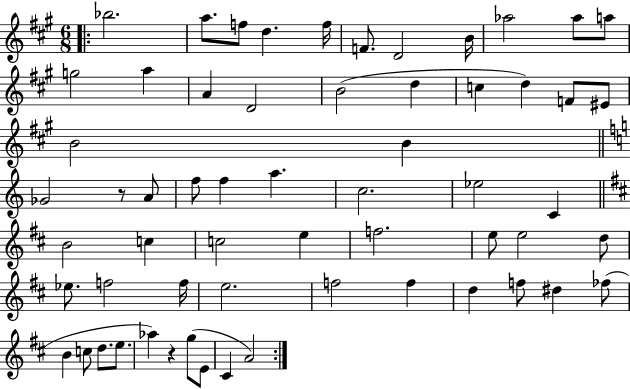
{
  \clef treble
  \numericTimeSignature
  \time 6/8
  \key a \major
  \repeat volta 2 { \bar ".|:" bes''2. | a''8. f''8 d''4. f''16 | f'8. d'2 b'16 | aes''2 aes''8 a''8 | \break g''2 a''4 | a'4 d'2 | b'2( d''4 | c''4 d''4) f'8 eis'8 | \break b'2 b'4 | \bar "||" \break \key c \major ges'2 r8 a'8 | f''8 f''4 a''4. | c''2. | ees''2 c'4 | \break \bar "||" \break \key b \minor b'2 c''4 | c''2 e''4 | f''2. | e''8 e''2 d''8 | \break ees''8. f''2 f''16 | e''2. | f''2 f''4 | d''4 f''8 dis''4 fes''8( | \break b'4 c''8 d''8. e''8. | aes''4) r4 g''8( e'8 | cis'4 a'2) | }
}